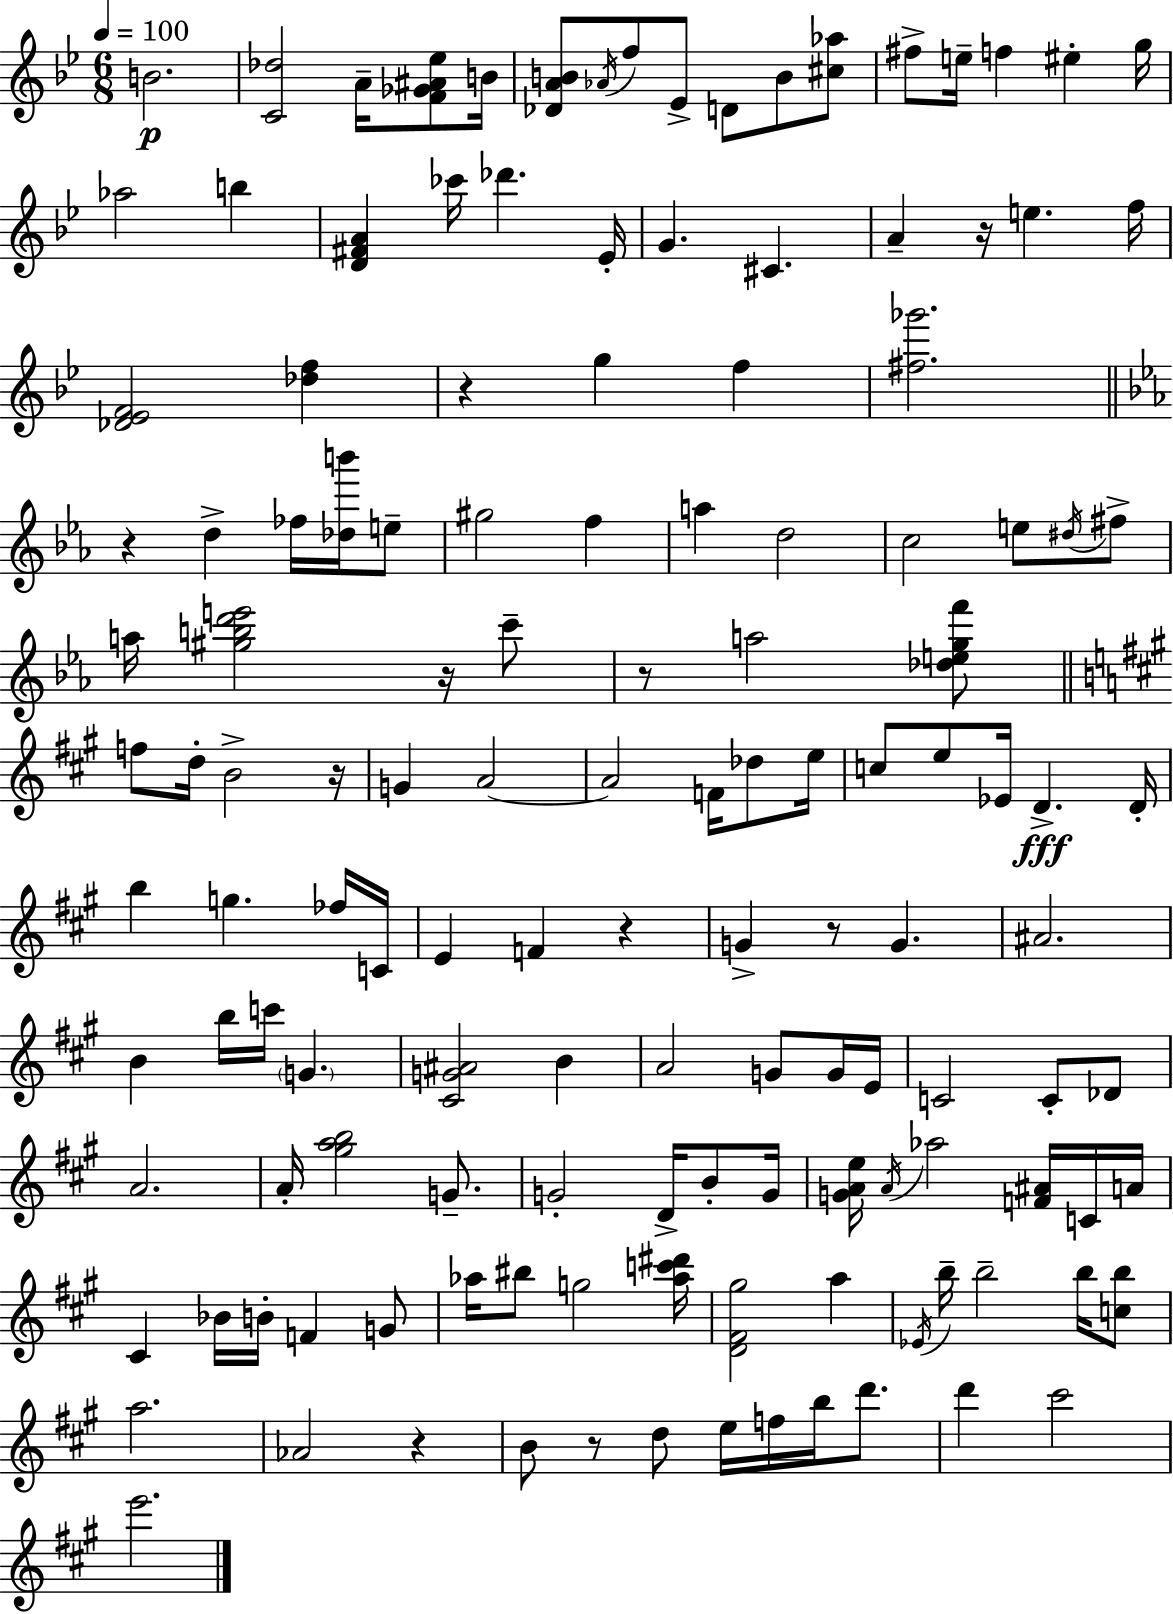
X:1
T:
M:6/8
L:1/8
Q:1/4=100
K:Gm
!p!=B6 | [C_d]4 !tenuto!A/2 [F_G^Ae] =B/2 | [_DA=B] {/_A/2} f !accent!E =D =B [^c_a] | !accent!^f !tenuto!=e/2 =f2 .^e2 g/2 |
_a4 =b2 | [D^FA]2 _c'/2 _d'3 .E/2 | G3 ^C3 | !tenuto!A2 z/2 =e3 f/2 |
[_DEF]4 [_df]2 | z2 g2 f2 | [^f_g']6 ||
K:Eb
z2 !accent!d2 _f/2 [_d=b']/2 !tenuto!=e | ^g4 f2 | =a2 d4 | c4 =e {/^d/2} !accent!^f |
=a/2 [^g=bd'=e']4 z/2 !tenuto!c' | z =a4 [_d=egf'] ||
K:A
=f .d/2 !accent!B4 z/2 | =G2 A4- | A4 =F/2 _d e/2 | =c e _E/2 !fff!!accent!D3 .D/2 |
b2 =g3 _f/2 =C/2 | E2 =F2 z2 | !accent!=G2 z =G3 | ^A6 |
B2 b/2 =c'/2 =G3 | [C=G^A]4 B2 | A4 =G =G/2 E/2 | =C4 .=C _D |
A6 | .A/2 [gab]4 !tenuto!=G3/2 | .=G4 !accent!D/2 .B =G/2 | [=GAe]/2 {/A/2} _a4 [=F^A]/2 =C/2 =A/2 |
C2 _B/2 .=B/2 =F2 =G | _a/2 ^b =g4 [_a=c'^d']/2 | [DFg]4 a2 | {/_E/2} !tenuto!b/2 !tenuto!b4 b/2 [=cb] |
a6 | _A4 z2 | B z d e/2 =f/2 b/2 d'3/2 | d'2 c'4 |
e'6 |]